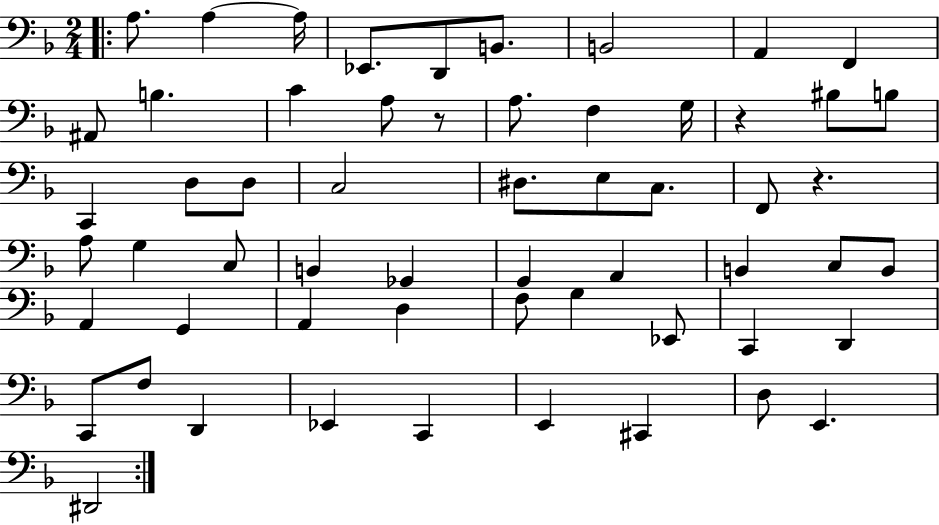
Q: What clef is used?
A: bass